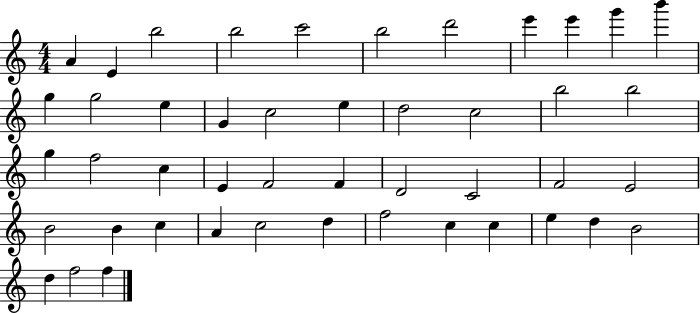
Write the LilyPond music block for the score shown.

{
  \clef treble
  \numericTimeSignature
  \time 4/4
  \key c \major
  a'4 e'4 b''2 | b''2 c'''2 | b''2 d'''2 | e'''4 e'''4 g'''4 b'''4 | \break g''4 g''2 e''4 | g'4 c''2 e''4 | d''2 c''2 | b''2 b''2 | \break g''4 f''2 c''4 | e'4 f'2 f'4 | d'2 c'2 | f'2 e'2 | \break b'2 b'4 c''4 | a'4 c''2 d''4 | f''2 c''4 c''4 | e''4 d''4 b'2 | \break d''4 f''2 f''4 | \bar "|."
}